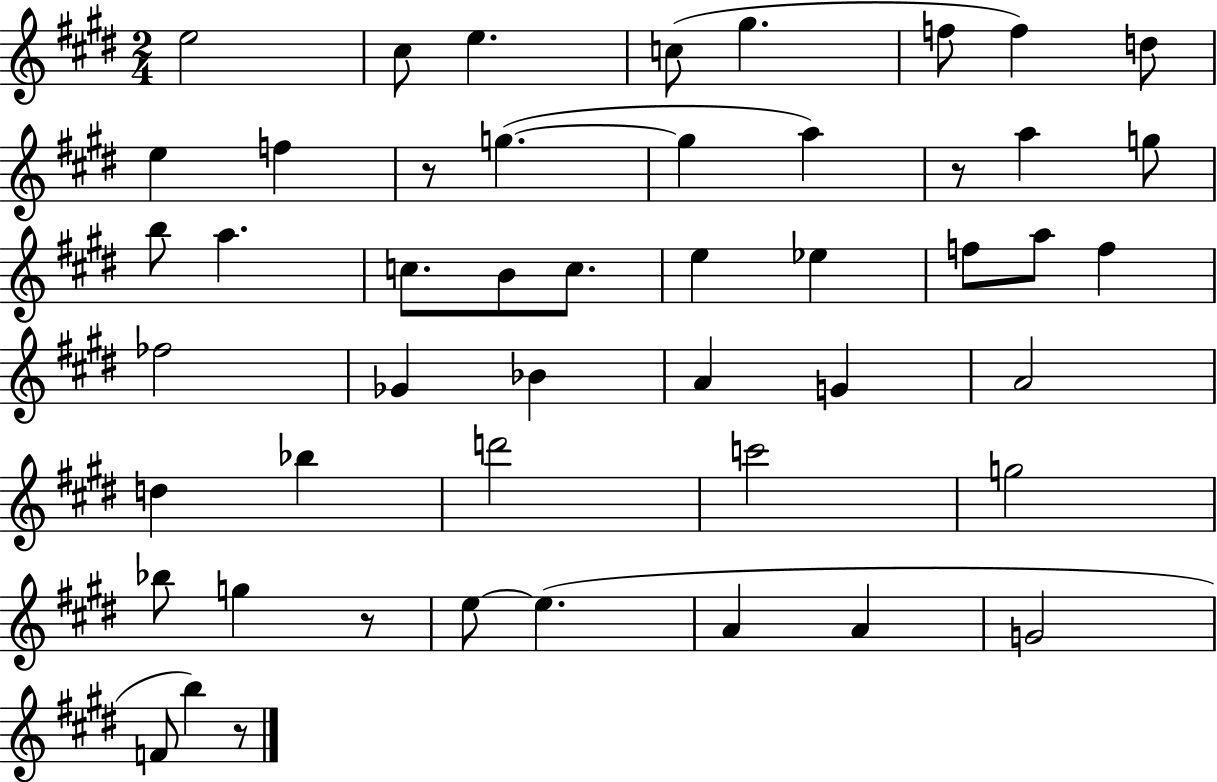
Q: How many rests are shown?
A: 4